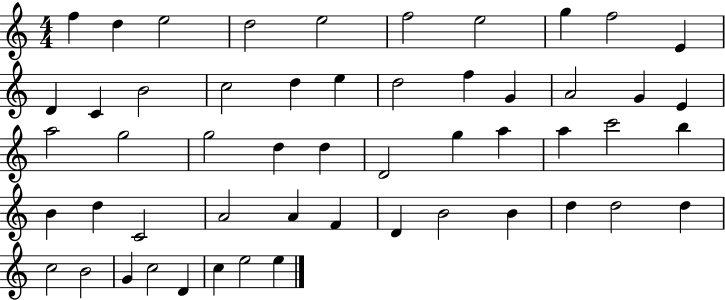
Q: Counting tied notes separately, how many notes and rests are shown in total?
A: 53